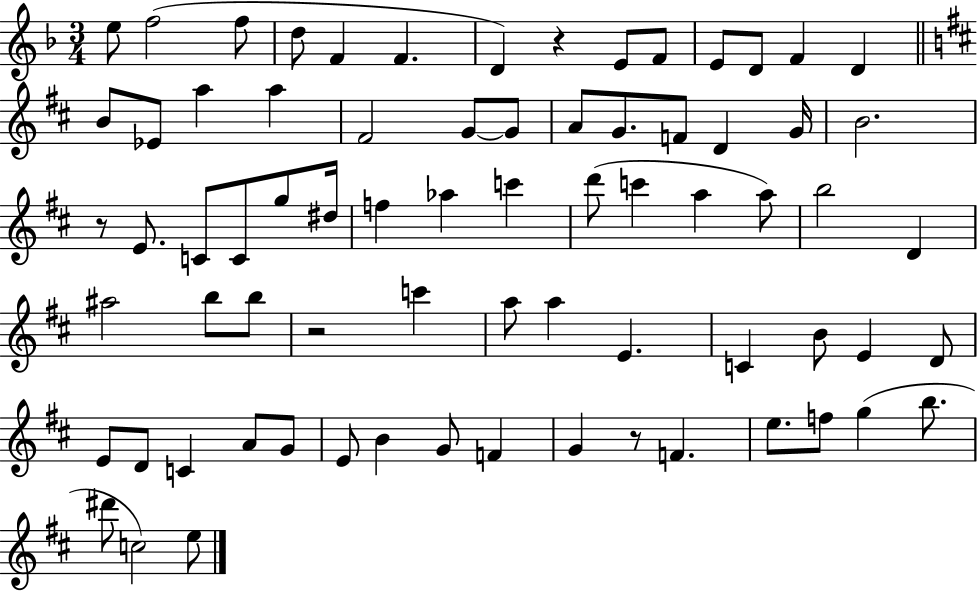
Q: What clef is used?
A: treble